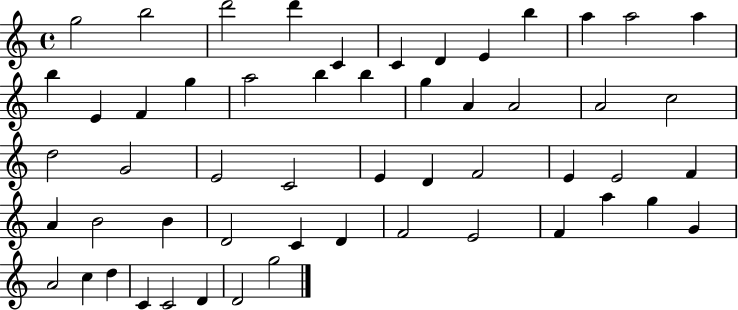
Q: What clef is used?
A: treble